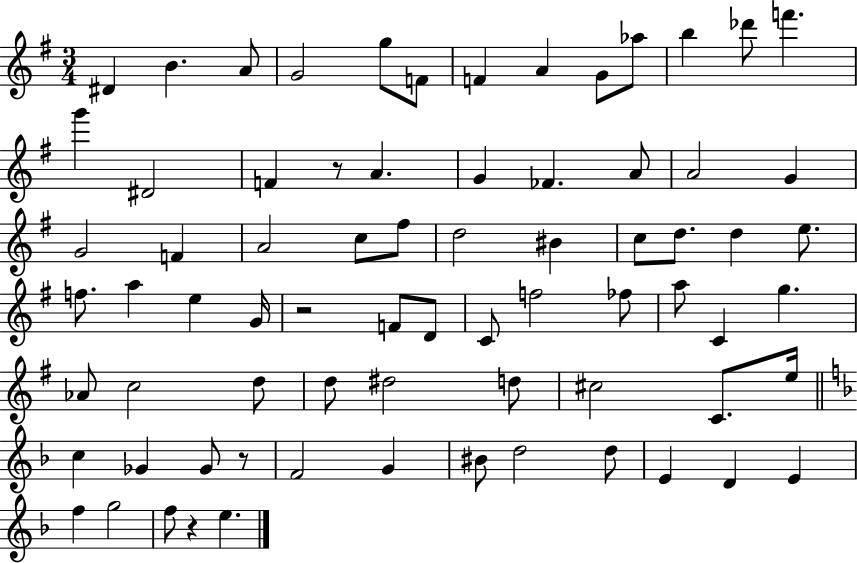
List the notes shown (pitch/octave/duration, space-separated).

D#4/q B4/q. A4/e G4/h G5/e F4/e F4/q A4/q G4/e Ab5/e B5/q Db6/e F6/q. G6/q D#4/h F4/q R/e A4/q. G4/q Fb4/q. A4/e A4/h G4/q G4/h F4/q A4/h C5/e F#5/e D5/h B#4/q C5/e D5/e. D5/q E5/e. F5/e. A5/q E5/q G4/s R/h F4/e D4/e C4/e F5/h Fb5/e A5/e C4/q G5/q. Ab4/e C5/h D5/e D5/e D#5/h D5/e C#5/h C4/e. E5/s C5/q Gb4/q Gb4/e R/e F4/h G4/q B#4/e D5/h D5/e E4/q D4/q E4/q F5/q G5/h F5/e R/q E5/q.